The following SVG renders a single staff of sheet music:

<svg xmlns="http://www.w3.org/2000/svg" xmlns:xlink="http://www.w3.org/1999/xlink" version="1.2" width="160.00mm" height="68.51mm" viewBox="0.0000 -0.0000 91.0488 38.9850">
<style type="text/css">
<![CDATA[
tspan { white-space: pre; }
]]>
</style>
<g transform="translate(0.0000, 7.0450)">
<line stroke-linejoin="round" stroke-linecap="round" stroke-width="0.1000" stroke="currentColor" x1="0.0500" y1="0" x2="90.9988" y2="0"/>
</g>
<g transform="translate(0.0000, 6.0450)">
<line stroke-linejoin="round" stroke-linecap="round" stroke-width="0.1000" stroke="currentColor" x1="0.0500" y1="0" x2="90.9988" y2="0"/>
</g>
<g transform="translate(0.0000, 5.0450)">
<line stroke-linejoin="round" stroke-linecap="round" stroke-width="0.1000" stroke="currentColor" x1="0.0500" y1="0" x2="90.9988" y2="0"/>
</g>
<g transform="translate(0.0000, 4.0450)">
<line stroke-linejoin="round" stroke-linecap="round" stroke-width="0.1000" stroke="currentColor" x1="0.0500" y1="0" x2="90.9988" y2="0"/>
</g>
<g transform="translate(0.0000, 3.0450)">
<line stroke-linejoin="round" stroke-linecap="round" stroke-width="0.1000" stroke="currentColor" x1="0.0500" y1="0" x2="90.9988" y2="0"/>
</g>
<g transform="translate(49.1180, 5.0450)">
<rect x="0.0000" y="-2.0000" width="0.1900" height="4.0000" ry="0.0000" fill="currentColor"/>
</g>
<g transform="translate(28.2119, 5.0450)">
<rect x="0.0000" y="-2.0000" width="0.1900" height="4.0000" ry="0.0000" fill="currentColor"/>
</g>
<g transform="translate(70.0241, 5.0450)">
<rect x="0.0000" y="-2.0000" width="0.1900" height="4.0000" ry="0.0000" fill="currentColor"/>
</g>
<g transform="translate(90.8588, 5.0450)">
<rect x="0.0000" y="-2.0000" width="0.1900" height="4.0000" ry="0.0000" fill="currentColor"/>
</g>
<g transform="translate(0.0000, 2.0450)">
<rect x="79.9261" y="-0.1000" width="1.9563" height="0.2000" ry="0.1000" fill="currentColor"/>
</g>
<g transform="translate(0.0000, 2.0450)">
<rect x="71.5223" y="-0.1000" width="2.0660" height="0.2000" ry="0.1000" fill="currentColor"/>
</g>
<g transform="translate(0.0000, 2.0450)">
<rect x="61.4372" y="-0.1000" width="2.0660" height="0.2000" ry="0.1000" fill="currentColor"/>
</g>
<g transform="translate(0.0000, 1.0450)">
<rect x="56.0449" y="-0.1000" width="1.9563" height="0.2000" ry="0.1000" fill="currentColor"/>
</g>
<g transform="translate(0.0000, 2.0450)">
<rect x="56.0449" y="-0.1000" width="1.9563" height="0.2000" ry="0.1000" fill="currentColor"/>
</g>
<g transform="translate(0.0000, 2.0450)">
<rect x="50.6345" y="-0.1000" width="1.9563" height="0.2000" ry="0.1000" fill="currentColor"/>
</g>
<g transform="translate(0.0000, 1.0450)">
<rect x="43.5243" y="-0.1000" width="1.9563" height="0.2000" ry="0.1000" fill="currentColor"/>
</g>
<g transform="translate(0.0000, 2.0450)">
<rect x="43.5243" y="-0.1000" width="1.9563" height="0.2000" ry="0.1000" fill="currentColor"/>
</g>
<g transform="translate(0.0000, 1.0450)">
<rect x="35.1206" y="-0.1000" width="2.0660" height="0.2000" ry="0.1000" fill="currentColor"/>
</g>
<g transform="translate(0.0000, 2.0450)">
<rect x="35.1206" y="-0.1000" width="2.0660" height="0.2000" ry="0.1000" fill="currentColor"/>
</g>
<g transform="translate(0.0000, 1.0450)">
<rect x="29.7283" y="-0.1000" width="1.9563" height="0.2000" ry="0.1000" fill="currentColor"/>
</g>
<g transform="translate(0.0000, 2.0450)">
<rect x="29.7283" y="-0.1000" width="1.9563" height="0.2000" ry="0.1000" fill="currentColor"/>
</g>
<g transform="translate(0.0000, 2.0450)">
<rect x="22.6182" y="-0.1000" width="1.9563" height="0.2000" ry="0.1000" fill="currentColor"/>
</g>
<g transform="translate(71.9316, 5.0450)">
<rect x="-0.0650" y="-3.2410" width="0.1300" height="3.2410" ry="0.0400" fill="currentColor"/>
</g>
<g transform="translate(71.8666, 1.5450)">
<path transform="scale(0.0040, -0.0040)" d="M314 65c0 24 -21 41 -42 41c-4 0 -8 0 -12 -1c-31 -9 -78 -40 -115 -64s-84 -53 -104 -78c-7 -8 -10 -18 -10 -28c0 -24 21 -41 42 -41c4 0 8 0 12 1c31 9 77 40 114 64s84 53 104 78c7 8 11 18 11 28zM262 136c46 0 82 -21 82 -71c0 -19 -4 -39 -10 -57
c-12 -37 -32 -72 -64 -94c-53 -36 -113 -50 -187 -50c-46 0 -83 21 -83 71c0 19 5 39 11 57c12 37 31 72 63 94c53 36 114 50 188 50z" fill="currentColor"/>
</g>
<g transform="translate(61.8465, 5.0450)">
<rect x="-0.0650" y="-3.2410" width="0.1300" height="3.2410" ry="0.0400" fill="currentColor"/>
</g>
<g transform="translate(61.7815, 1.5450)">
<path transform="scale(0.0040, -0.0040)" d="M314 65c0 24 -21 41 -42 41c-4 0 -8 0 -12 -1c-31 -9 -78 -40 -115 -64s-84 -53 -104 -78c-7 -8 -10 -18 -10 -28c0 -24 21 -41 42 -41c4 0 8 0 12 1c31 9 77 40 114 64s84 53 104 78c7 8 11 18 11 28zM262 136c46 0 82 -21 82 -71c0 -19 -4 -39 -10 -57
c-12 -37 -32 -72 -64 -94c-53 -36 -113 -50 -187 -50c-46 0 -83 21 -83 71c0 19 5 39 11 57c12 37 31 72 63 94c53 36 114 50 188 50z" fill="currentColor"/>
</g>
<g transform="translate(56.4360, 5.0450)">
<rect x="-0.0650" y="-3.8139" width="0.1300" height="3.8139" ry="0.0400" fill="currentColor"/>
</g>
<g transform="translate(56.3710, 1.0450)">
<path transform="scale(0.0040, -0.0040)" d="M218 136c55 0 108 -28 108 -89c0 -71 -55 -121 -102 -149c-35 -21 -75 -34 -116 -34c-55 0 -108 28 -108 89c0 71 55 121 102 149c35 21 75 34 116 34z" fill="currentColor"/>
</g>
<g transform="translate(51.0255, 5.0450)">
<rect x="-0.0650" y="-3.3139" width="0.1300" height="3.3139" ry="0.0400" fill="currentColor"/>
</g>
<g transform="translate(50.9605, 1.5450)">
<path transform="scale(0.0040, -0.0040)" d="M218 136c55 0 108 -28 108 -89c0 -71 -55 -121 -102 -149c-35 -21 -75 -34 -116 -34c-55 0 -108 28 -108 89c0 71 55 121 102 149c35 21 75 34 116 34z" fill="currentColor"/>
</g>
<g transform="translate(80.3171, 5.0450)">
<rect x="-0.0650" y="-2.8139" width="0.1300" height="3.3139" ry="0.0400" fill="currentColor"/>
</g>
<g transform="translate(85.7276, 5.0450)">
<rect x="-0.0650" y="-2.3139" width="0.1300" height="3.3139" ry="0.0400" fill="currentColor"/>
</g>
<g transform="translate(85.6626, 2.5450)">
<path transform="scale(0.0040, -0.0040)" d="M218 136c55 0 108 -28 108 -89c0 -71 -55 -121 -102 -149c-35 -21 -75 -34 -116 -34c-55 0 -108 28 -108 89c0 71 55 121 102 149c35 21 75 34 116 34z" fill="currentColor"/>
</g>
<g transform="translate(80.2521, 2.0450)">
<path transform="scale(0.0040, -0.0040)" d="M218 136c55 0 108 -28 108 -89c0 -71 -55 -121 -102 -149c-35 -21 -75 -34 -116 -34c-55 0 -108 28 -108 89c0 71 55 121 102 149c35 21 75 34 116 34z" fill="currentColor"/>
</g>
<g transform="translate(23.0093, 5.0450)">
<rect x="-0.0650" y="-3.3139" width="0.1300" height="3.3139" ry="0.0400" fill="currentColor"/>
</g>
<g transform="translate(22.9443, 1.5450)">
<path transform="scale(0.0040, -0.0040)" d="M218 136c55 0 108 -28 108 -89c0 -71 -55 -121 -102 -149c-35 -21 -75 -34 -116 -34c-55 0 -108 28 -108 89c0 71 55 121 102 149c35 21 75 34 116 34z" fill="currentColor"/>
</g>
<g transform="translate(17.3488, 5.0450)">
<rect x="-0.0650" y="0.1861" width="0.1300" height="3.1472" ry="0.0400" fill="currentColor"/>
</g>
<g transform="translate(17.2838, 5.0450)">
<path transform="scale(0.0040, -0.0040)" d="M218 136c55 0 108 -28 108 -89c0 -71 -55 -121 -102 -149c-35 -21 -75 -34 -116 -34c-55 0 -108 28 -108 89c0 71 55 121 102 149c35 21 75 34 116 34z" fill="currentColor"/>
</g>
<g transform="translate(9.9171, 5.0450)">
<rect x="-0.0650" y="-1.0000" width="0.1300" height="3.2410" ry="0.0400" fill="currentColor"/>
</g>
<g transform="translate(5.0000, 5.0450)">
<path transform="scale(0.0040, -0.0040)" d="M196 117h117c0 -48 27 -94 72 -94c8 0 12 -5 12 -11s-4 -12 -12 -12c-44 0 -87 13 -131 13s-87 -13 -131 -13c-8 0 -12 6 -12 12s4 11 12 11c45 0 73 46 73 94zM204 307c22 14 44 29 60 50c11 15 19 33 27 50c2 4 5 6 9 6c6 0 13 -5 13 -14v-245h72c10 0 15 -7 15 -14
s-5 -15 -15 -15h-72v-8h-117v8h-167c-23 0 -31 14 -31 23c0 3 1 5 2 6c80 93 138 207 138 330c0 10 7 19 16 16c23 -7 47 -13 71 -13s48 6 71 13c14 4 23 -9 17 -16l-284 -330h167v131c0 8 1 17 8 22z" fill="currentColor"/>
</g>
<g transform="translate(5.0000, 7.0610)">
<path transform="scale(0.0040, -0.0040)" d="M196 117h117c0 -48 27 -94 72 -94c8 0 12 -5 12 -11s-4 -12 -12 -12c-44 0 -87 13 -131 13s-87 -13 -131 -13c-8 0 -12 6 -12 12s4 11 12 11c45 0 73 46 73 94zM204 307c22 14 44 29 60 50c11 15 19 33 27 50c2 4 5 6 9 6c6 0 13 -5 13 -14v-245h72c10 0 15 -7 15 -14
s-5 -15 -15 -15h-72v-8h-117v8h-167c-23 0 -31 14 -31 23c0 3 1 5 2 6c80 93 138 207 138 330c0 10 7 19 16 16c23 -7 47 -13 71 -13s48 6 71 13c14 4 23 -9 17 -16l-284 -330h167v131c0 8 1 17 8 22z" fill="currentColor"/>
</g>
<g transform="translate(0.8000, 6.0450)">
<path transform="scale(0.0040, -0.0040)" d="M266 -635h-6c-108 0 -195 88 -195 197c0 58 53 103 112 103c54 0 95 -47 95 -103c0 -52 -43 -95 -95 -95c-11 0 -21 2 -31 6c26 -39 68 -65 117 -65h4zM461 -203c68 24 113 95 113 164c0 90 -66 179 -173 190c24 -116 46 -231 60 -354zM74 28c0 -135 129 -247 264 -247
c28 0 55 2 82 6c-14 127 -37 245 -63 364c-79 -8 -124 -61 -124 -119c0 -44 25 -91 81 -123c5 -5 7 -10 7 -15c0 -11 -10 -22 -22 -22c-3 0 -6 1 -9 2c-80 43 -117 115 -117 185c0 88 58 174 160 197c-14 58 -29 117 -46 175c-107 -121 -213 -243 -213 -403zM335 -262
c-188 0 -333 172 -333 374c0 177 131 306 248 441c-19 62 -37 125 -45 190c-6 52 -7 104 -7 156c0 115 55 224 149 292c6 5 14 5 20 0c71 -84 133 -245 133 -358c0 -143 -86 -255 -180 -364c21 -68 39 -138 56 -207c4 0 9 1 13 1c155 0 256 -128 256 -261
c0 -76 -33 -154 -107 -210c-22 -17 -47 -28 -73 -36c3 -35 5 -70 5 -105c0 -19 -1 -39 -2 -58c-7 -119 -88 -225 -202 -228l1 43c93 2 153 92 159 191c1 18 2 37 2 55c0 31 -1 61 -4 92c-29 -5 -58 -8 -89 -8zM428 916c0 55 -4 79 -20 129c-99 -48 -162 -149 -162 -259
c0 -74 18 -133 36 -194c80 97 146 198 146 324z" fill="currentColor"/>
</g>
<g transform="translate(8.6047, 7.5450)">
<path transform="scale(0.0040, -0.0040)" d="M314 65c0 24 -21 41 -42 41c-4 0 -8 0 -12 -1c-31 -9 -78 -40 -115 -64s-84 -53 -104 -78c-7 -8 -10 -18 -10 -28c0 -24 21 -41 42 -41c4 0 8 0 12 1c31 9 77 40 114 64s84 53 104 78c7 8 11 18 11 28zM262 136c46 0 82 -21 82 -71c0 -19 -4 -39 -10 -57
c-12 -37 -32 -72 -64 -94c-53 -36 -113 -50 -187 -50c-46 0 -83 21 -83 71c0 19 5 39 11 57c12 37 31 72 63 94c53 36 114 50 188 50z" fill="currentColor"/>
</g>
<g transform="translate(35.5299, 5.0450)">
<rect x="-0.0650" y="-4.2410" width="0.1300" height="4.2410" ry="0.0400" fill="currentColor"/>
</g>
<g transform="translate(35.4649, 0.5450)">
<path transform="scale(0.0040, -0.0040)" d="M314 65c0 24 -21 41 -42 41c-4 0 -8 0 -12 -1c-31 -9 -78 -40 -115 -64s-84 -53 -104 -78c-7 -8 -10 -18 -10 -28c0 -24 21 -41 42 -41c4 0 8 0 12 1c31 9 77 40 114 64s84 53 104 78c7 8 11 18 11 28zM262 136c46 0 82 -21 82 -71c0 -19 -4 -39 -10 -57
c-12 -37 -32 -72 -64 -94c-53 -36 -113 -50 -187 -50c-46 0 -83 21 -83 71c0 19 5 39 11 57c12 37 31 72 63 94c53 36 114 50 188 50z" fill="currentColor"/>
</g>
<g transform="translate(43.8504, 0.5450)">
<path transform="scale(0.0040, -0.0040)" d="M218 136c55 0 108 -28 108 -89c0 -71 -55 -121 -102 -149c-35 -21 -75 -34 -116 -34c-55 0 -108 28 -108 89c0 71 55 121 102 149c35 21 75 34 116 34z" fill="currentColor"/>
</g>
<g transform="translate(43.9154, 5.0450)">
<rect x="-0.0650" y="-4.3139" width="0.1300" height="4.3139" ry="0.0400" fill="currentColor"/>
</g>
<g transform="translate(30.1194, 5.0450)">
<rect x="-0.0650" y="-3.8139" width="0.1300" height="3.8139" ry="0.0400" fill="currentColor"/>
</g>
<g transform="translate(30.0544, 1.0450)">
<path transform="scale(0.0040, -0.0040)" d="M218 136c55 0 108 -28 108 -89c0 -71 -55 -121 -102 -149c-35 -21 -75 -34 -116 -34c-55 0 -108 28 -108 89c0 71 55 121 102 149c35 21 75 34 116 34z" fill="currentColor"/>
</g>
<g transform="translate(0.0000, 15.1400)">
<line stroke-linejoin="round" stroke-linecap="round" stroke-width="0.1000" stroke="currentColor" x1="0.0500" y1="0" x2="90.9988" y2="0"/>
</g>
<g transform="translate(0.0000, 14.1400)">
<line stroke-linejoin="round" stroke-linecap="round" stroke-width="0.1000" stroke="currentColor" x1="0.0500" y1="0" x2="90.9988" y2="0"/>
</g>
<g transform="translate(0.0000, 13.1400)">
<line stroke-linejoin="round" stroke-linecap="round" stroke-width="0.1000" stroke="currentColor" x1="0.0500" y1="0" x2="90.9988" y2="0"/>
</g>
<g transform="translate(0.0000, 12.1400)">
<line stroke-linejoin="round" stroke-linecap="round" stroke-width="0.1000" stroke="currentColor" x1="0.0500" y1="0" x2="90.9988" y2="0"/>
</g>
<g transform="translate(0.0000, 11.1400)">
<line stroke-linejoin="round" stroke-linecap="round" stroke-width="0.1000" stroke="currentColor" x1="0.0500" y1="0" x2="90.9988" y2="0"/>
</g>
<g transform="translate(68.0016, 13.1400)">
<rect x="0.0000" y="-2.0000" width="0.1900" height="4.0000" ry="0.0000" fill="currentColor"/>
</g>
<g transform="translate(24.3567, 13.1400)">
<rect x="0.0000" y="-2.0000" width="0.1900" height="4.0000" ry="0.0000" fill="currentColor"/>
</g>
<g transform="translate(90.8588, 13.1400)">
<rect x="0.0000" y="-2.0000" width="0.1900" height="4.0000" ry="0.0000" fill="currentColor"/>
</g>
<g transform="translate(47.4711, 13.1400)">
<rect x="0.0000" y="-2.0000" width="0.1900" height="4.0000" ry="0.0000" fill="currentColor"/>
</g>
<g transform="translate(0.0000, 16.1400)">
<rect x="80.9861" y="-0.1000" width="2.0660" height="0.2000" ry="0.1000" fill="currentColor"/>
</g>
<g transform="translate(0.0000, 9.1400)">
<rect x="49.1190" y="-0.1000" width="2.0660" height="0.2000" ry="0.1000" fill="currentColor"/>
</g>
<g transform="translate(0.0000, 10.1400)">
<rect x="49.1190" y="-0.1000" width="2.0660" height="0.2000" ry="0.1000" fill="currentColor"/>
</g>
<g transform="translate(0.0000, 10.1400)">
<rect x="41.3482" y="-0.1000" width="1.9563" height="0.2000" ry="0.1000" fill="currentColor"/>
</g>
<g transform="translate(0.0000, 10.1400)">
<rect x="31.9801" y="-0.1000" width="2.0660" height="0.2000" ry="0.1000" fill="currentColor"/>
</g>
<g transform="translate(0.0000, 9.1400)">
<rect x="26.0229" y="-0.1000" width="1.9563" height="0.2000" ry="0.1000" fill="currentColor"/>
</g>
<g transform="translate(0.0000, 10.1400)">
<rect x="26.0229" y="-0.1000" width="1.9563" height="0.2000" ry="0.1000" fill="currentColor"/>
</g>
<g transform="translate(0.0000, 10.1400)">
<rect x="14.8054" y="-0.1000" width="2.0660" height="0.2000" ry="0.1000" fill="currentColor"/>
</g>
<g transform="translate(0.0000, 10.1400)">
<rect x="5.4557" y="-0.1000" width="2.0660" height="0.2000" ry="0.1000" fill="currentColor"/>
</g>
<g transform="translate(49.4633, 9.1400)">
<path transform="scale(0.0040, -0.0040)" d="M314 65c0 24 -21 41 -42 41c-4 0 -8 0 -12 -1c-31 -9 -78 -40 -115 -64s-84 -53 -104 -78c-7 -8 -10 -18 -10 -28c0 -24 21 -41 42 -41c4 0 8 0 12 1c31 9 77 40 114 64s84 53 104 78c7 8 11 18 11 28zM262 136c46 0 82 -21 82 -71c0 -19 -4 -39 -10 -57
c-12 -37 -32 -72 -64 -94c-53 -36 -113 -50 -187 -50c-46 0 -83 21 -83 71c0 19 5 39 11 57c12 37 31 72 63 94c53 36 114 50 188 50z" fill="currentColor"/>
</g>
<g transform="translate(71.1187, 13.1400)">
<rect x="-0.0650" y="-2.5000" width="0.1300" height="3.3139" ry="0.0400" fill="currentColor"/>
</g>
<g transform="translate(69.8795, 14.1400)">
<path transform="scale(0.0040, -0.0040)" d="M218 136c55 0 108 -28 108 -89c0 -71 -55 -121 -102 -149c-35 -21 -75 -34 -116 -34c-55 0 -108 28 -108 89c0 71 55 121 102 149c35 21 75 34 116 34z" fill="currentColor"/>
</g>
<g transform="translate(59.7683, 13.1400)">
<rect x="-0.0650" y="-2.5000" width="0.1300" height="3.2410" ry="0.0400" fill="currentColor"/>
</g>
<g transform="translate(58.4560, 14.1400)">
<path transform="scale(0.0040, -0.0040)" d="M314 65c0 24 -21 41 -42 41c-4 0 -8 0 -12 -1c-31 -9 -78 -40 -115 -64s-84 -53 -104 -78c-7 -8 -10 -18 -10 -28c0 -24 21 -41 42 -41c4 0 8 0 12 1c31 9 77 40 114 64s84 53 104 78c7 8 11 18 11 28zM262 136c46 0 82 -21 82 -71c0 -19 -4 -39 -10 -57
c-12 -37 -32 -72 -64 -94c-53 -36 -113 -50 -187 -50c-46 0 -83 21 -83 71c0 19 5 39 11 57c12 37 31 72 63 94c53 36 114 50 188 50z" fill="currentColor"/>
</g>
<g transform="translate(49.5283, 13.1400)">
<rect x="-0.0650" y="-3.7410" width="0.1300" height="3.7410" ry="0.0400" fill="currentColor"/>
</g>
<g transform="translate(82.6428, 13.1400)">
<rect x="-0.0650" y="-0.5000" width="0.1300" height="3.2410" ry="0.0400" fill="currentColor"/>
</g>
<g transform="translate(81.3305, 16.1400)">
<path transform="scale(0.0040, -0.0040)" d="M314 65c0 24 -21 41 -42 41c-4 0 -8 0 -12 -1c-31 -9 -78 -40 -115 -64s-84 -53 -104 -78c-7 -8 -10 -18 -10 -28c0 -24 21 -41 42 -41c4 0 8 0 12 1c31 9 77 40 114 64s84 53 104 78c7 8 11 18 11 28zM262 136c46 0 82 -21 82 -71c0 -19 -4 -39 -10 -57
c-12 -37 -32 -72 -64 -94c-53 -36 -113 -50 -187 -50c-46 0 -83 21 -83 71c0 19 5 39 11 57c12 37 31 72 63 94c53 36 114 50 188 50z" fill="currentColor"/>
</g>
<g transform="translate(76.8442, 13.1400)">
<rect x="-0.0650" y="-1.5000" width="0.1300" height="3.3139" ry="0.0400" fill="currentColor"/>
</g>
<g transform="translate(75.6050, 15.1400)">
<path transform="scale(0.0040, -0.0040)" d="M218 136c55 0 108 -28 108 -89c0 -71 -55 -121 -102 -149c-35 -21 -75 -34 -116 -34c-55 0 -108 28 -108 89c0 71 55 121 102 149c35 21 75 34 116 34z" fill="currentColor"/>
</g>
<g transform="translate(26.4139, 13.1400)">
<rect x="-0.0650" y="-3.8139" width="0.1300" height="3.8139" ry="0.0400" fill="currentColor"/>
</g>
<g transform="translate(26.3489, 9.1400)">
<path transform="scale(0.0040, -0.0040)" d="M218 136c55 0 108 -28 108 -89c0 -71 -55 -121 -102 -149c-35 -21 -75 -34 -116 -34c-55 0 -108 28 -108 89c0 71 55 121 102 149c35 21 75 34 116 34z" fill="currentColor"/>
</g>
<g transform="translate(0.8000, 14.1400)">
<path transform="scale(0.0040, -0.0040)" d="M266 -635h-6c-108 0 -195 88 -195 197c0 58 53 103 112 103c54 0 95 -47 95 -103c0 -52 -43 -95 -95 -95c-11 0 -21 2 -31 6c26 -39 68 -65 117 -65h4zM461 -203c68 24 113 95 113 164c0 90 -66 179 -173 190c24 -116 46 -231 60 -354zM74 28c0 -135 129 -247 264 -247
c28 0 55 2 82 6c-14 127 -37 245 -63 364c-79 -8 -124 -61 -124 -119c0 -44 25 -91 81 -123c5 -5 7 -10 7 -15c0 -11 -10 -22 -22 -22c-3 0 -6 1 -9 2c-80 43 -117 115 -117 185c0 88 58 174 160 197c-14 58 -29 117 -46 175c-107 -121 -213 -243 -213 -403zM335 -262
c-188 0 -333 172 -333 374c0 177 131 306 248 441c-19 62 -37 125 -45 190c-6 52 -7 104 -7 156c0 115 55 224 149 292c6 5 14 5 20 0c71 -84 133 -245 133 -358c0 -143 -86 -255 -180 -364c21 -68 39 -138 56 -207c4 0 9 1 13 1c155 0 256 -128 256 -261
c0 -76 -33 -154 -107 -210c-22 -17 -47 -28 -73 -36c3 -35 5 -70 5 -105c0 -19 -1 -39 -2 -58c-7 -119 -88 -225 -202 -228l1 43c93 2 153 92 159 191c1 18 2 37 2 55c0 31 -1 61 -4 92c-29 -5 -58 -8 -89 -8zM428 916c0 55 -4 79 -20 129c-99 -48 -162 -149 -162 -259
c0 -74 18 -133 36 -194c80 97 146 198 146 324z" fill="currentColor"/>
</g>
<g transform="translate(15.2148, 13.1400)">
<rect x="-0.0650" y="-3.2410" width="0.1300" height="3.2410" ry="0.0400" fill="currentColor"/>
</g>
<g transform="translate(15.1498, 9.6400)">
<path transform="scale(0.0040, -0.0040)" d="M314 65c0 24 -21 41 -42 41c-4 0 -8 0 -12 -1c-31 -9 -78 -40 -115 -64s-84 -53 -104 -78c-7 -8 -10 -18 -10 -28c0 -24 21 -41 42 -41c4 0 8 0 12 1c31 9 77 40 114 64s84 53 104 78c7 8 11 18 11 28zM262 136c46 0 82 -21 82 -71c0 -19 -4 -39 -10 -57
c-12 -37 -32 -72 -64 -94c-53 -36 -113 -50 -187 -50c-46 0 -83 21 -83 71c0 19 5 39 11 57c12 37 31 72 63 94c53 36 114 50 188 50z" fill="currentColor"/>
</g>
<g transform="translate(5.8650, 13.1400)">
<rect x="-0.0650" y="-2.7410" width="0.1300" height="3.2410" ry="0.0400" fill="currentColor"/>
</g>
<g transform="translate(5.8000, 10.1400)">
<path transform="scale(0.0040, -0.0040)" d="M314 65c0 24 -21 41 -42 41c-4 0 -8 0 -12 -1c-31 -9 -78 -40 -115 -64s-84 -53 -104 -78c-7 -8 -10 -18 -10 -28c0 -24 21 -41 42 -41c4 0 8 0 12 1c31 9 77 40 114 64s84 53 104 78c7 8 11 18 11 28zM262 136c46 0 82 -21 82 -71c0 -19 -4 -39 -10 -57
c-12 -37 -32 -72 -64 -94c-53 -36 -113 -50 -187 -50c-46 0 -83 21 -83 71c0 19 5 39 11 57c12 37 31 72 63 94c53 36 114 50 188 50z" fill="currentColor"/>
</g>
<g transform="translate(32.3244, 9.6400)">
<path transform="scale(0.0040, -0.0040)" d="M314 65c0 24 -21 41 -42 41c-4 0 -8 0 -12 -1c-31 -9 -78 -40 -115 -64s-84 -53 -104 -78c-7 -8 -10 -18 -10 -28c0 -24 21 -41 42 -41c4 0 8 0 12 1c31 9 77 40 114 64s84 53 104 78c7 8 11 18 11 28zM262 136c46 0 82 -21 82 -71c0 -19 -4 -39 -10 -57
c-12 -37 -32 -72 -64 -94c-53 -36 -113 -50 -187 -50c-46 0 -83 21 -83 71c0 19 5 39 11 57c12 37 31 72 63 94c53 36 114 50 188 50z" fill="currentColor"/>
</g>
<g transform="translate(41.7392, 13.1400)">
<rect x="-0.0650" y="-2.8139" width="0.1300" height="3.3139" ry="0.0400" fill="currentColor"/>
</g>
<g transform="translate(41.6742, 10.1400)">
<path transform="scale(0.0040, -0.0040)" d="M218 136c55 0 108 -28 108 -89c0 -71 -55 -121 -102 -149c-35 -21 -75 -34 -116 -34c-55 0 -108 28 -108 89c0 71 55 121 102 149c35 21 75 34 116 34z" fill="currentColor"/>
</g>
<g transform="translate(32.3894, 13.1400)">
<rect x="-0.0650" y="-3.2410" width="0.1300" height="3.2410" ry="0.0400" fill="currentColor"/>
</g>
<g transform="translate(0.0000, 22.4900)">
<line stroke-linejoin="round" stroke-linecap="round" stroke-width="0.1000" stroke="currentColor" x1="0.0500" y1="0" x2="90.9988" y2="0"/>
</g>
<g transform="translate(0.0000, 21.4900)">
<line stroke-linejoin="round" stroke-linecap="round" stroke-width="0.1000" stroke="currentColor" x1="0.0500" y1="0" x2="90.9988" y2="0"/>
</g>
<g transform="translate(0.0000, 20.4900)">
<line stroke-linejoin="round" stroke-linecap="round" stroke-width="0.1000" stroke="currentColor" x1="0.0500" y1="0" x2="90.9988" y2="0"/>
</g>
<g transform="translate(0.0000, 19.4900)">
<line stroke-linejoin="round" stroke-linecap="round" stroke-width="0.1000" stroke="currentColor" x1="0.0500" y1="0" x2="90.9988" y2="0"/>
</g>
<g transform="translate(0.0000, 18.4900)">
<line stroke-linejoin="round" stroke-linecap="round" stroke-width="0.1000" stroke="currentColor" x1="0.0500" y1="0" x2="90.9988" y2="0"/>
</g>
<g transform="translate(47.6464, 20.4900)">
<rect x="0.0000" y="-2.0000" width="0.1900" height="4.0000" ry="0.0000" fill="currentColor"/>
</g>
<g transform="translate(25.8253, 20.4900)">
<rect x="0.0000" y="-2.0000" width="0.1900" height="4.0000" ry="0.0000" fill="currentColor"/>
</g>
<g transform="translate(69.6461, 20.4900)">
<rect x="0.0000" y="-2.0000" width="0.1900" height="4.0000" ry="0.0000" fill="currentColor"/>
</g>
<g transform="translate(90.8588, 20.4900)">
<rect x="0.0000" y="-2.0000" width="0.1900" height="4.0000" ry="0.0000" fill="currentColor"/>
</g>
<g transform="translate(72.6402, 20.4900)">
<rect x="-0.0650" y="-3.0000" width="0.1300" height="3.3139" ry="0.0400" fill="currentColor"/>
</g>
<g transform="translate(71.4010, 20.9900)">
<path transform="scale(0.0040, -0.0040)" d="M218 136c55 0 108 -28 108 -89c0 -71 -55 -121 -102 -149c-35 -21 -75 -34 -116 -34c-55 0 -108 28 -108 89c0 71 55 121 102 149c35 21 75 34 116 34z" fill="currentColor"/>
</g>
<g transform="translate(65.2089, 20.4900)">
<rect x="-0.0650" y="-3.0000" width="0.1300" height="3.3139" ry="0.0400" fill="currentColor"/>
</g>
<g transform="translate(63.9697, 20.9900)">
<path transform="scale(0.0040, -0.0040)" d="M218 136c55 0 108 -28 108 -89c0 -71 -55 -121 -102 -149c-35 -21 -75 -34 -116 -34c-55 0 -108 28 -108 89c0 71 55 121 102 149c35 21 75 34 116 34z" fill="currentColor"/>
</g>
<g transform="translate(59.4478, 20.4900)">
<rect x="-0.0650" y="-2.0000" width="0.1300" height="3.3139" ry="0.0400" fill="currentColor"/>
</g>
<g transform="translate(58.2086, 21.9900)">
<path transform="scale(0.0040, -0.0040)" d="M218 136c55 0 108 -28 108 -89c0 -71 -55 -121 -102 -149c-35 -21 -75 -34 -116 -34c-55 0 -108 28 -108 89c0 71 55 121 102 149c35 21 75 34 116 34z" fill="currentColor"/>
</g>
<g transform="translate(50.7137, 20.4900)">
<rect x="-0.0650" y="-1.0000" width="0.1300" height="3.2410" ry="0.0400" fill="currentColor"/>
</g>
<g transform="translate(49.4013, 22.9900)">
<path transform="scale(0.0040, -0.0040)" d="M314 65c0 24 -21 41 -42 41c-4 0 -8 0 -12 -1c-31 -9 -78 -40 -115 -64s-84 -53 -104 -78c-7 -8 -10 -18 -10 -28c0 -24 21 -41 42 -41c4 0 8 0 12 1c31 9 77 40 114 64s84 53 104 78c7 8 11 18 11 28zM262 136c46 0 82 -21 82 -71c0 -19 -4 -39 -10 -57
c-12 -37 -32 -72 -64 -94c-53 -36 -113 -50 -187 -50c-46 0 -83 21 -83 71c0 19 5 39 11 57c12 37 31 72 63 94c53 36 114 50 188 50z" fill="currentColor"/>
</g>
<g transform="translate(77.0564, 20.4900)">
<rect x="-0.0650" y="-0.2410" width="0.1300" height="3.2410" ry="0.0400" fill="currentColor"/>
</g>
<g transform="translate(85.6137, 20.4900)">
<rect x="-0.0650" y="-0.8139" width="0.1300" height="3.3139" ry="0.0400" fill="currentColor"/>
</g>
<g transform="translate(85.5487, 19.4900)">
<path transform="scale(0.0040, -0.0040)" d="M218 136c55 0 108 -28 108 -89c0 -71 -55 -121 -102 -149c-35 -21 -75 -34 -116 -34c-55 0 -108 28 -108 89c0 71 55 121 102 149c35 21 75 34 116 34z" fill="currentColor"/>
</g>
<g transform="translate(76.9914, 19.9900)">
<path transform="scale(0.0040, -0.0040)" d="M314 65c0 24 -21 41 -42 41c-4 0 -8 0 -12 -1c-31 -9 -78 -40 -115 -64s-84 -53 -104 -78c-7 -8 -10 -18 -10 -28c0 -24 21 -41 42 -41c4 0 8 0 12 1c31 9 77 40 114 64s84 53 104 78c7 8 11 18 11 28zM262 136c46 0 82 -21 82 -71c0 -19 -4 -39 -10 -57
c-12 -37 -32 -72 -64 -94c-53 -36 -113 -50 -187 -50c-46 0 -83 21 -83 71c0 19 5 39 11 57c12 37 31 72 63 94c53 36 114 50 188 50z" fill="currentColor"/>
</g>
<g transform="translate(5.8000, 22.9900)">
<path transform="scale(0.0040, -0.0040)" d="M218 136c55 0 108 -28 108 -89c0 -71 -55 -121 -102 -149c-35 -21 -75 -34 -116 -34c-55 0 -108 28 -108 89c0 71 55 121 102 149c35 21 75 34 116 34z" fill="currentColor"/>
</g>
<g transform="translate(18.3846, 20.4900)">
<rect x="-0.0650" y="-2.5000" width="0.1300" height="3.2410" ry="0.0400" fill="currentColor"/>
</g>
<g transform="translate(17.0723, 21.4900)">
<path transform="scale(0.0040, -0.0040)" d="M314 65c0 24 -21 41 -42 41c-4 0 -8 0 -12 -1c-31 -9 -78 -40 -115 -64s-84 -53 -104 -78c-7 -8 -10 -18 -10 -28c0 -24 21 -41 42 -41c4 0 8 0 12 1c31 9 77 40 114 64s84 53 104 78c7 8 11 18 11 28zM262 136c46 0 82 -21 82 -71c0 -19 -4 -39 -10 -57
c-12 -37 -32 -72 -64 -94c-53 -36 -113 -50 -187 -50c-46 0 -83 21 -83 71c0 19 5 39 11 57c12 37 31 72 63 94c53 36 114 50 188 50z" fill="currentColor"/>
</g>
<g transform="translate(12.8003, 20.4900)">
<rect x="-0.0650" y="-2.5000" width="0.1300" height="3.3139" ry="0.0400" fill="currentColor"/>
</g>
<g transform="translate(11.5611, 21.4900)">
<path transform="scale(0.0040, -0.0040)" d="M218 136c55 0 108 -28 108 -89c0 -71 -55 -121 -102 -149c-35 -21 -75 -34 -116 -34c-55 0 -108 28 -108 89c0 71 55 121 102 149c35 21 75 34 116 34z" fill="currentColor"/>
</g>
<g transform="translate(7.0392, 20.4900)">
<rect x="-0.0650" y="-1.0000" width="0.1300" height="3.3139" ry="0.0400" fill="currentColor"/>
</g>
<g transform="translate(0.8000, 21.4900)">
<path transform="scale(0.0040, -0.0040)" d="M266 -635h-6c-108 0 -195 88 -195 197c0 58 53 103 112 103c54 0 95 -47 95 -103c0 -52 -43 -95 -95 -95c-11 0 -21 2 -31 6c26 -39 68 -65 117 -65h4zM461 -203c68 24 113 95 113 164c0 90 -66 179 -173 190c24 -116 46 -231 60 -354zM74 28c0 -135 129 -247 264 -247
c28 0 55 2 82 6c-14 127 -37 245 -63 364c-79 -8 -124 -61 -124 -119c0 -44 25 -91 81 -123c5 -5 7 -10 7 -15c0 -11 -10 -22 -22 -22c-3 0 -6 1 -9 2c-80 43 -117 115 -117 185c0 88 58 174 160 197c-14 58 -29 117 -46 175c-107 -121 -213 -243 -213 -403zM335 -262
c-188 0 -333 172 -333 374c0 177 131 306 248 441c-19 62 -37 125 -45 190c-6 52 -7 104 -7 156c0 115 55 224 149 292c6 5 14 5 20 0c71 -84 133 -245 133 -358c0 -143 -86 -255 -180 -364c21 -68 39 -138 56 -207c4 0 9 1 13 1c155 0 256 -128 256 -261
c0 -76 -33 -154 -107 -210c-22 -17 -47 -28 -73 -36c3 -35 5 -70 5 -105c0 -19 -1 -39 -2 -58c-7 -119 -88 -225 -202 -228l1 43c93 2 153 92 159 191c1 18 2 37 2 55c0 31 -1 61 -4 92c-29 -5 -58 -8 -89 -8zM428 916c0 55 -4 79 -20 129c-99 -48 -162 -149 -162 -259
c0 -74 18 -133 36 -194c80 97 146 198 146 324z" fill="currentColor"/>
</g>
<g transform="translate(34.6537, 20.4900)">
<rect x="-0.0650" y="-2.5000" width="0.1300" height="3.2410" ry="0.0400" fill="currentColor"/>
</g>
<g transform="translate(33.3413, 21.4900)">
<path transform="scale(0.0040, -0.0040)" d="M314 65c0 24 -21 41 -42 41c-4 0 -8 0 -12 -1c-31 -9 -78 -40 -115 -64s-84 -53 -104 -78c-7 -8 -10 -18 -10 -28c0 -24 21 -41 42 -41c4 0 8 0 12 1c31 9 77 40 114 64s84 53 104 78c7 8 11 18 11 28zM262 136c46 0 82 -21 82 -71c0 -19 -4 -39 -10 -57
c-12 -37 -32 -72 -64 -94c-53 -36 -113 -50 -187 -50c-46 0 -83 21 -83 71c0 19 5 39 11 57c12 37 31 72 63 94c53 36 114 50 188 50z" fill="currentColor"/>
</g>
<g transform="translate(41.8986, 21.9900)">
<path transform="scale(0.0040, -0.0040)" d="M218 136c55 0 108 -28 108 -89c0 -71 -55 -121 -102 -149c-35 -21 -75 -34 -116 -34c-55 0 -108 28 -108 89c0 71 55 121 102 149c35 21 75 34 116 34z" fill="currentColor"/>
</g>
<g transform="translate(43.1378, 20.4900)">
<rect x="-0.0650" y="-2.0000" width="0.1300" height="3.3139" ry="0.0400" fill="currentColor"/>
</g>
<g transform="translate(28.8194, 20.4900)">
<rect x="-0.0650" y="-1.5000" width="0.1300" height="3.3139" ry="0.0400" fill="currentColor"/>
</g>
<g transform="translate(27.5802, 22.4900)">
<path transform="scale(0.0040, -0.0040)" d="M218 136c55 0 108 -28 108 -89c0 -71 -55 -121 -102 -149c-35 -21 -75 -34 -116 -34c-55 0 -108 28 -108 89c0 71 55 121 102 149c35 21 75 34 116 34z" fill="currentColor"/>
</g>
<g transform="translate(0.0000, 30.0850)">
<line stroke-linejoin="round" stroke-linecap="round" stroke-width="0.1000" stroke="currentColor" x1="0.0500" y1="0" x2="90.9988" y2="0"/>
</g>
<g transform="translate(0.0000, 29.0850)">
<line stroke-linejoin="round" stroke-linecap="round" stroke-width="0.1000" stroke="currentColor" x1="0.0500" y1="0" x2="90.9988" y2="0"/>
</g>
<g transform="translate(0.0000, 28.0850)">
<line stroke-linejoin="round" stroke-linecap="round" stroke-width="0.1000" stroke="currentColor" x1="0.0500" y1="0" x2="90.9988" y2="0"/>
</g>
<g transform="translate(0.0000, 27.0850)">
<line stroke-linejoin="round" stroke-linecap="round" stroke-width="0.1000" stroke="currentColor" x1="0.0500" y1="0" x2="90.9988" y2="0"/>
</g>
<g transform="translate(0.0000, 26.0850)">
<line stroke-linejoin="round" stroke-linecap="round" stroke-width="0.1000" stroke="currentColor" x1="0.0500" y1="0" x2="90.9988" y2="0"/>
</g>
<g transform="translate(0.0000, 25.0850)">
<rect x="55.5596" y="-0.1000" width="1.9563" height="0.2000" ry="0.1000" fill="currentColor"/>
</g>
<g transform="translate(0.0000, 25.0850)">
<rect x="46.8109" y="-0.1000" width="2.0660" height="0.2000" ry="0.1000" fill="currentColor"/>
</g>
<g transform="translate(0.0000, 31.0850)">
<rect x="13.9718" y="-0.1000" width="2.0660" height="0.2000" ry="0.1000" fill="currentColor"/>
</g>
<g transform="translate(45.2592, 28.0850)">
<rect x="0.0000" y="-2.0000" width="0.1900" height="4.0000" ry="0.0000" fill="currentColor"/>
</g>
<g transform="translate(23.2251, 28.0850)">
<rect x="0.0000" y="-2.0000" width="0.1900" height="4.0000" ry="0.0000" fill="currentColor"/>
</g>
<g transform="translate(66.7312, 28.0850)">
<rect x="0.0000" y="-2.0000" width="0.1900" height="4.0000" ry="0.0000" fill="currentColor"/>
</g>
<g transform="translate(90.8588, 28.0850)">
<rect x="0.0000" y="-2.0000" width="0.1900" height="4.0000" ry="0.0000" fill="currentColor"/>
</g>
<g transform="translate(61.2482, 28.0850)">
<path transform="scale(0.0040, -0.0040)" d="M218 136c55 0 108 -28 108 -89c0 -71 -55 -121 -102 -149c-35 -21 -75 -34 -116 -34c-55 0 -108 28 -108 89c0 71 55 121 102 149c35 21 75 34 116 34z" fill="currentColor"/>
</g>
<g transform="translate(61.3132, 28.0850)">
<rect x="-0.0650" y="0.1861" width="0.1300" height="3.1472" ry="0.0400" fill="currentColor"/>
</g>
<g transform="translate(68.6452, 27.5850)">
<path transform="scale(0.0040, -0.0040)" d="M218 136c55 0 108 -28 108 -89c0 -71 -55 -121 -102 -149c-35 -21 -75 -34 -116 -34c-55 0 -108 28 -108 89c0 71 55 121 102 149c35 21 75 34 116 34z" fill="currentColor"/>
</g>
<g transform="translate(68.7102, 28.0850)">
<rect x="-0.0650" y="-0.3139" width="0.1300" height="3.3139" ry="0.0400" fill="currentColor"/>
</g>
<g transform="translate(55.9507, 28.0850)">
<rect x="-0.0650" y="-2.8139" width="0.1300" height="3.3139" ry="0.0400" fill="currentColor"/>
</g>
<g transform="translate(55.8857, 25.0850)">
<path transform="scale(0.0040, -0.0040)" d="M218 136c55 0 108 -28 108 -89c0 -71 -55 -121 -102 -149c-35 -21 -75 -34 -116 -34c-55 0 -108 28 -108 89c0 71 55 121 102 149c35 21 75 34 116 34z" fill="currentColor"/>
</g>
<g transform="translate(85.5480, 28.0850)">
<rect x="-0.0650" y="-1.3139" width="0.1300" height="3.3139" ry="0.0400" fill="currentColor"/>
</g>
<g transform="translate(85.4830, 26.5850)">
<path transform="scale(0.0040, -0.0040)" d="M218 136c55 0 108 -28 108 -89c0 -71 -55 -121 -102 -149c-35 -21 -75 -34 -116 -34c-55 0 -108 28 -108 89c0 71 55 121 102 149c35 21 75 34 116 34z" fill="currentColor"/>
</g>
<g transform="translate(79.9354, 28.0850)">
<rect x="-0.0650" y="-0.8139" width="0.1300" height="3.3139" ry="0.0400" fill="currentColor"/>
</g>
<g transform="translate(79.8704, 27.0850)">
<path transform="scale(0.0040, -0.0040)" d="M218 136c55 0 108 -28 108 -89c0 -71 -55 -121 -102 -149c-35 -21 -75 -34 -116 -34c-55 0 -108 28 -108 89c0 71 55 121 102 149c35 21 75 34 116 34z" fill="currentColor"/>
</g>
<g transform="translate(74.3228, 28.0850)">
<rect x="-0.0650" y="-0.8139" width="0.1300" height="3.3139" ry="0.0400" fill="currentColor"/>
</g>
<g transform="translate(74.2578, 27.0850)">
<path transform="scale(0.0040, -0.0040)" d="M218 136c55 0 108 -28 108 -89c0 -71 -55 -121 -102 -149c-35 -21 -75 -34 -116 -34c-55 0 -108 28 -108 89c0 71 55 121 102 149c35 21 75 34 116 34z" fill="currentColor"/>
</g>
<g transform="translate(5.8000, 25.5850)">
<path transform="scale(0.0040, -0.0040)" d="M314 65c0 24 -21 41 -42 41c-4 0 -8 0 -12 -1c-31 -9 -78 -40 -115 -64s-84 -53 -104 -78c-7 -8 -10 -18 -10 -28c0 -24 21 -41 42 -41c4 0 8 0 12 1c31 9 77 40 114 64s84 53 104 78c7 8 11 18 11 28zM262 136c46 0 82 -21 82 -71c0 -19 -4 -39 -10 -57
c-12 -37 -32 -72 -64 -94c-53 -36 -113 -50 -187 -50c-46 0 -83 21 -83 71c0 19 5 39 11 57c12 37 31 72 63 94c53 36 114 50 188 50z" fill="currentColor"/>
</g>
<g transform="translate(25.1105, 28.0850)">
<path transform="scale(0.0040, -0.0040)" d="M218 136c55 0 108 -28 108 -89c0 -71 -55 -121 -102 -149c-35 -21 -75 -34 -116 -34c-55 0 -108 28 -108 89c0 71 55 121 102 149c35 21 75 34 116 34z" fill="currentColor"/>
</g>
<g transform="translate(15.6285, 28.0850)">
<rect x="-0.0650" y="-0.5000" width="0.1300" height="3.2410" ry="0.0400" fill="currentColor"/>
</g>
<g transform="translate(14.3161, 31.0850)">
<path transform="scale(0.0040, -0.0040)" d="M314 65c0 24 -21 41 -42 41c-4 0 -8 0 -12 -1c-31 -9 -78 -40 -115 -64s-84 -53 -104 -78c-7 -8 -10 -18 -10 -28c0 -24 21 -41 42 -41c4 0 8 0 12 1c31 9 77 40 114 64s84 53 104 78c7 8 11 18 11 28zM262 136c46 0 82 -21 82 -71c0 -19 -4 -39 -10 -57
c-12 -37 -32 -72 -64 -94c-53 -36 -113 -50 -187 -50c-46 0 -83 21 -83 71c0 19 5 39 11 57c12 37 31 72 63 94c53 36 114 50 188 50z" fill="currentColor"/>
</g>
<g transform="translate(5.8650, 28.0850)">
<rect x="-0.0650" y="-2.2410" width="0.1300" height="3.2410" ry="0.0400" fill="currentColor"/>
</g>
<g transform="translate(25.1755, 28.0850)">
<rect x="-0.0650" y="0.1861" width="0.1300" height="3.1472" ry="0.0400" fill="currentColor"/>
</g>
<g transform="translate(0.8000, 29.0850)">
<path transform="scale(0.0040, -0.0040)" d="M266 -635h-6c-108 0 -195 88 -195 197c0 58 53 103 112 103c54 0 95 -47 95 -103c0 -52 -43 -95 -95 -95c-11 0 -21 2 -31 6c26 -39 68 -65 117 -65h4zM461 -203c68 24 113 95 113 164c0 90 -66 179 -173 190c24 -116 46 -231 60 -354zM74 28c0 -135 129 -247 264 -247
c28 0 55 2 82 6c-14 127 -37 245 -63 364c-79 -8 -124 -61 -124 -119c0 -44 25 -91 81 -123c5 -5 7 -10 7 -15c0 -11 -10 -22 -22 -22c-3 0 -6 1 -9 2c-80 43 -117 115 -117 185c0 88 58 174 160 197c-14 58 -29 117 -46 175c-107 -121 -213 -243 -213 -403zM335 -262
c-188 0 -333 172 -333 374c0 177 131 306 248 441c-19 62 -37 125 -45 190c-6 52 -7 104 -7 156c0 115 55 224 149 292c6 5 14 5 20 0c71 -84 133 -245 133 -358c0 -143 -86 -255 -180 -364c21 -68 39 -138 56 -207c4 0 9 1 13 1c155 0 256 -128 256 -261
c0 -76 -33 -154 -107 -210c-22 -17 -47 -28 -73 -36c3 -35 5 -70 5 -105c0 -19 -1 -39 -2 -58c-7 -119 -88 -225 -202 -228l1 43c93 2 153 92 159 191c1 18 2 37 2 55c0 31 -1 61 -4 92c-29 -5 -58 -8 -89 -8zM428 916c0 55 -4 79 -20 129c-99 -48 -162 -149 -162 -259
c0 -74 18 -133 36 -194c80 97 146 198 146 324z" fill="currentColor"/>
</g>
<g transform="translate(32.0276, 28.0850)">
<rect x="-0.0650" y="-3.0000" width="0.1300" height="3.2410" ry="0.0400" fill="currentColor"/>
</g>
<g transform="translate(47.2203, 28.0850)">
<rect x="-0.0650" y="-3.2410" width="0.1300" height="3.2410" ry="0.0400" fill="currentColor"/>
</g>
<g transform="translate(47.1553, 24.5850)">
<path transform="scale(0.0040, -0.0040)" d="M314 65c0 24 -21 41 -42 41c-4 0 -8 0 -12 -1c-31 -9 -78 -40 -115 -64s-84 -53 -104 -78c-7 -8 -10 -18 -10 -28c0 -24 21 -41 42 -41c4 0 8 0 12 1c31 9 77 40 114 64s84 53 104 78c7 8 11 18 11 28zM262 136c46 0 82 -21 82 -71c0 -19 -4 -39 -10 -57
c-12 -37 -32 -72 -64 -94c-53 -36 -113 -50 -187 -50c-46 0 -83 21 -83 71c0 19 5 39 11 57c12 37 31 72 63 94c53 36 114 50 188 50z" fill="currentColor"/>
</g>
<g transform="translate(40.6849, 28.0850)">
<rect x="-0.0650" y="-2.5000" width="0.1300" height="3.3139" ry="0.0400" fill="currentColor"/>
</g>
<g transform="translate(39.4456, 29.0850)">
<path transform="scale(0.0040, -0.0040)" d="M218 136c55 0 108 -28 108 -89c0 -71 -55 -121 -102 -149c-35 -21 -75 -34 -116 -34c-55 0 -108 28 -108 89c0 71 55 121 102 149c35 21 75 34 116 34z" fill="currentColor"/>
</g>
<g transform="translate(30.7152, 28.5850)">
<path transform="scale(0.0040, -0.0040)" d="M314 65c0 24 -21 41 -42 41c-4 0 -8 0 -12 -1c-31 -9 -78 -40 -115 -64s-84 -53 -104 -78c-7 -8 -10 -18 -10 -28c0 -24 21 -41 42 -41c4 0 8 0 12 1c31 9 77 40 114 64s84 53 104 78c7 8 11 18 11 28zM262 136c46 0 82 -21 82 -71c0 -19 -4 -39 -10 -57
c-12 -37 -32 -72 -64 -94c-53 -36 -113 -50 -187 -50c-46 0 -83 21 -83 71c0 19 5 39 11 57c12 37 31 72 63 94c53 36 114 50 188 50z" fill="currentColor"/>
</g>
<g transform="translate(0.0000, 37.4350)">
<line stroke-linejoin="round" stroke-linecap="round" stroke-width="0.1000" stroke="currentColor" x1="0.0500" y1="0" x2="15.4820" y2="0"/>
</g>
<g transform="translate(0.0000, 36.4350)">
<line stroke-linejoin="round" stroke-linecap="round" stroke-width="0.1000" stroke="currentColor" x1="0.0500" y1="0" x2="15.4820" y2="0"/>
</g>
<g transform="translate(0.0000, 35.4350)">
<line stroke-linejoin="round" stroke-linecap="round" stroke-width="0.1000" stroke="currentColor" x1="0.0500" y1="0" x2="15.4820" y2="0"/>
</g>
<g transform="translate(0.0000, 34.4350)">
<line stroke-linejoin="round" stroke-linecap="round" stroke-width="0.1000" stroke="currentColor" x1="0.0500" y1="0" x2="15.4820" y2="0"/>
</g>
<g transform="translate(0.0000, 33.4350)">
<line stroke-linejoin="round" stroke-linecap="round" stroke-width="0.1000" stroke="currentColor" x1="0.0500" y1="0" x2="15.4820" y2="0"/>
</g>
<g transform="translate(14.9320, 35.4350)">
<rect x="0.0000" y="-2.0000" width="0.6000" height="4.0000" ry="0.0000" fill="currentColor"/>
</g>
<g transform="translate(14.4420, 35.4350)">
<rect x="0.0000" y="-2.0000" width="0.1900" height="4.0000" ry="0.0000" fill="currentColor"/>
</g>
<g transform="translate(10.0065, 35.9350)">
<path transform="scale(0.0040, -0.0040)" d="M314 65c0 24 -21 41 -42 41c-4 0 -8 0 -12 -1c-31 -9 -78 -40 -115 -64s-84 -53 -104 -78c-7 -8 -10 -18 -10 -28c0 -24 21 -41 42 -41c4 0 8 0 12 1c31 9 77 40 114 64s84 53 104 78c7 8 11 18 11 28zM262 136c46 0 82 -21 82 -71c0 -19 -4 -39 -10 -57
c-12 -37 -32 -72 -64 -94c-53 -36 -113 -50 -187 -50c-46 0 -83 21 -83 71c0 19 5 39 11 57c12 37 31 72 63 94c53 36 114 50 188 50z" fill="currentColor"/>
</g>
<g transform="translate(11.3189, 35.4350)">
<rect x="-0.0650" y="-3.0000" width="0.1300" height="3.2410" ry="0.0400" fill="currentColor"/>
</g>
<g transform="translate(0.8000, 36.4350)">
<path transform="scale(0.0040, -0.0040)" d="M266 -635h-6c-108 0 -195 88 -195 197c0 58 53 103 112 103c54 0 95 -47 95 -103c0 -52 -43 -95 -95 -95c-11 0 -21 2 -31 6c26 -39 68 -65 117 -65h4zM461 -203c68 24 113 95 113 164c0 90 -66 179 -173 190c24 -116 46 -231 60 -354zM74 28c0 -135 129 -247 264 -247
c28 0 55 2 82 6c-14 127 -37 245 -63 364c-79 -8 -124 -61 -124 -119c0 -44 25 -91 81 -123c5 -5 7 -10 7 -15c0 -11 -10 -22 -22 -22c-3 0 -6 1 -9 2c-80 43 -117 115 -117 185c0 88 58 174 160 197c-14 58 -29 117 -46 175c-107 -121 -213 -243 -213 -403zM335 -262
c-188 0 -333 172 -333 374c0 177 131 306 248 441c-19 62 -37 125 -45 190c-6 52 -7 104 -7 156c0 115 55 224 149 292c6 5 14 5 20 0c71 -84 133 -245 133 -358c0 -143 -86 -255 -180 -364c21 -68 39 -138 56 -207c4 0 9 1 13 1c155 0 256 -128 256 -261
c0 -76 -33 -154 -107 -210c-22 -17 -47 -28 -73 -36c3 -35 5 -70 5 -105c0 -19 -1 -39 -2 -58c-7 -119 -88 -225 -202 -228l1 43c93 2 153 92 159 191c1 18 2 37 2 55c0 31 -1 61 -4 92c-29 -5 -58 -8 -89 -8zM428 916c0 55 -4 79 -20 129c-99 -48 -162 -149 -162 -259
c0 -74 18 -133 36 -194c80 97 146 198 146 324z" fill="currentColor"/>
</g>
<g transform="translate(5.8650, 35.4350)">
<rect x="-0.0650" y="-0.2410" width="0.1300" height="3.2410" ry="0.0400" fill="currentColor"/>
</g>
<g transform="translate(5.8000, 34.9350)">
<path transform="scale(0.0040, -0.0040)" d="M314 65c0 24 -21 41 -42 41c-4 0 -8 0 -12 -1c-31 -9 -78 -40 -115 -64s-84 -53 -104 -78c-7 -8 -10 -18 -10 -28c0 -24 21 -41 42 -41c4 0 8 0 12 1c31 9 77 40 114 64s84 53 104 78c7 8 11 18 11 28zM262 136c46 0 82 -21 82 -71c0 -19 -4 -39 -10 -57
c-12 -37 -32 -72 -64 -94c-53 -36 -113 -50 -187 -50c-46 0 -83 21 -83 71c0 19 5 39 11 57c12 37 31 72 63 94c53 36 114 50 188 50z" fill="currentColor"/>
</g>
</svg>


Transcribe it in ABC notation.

X:1
T:
M:4/4
L:1/8
K:C
D4 B2 b2 | c'2 d'4 d'2 | b2 c'2 b4 | b4 a2 g2 |
a4 b4 | c'2 b4 a2 | c'4 G4 | G2 E2 C4 |
D2 G2 G4 | E2 G4 F2 | D4 F2 A2 | A2 c4 d2 |
g4 C4 | B2 A4 G2 | b4 a2 B2 | c2 d2 d2 e2 |
c4 A4 |]